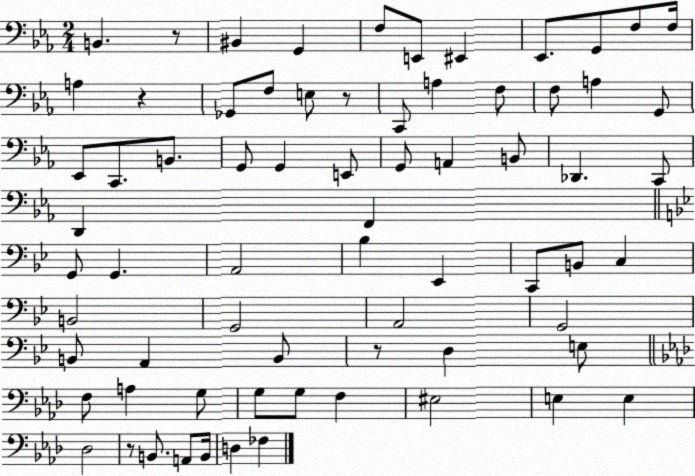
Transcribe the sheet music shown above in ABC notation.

X:1
T:
M:2/4
L:1/8
K:Eb clef=bass
=B,,3 z | ^B,,2 G,,2 | F, =E,, ^E,,2 | E,,3/2 G,, F, F,/2 |
=A,2 z2 | _G,, F, =E, z | C,, =A,2 F, | F, =A,2 G,, |
E,, C,,3/2 =B,,3/2 | G,, G,,2 =E,, | G,, =A,,2 =B,, | _D,,3 C,, |
D,,2 F,,2 ||
K:Gm clef=bass
G,, G,,3 | A,,4 | B,2 E,,2 | C,, =B,, C,2 |
=B,,4 | G,,4 | A,,4 | G,,4 |
=B,, A,,2 =B,, | z D,2 =E, ||
K:Ab clef=bass
F, =A,2 G, | G, G, F,2 | ^E,4 | =E,2 =E,2 |
D,4 | z =B,,3/2 =A,, =B,,/2 | =D,2 _F,2 |]